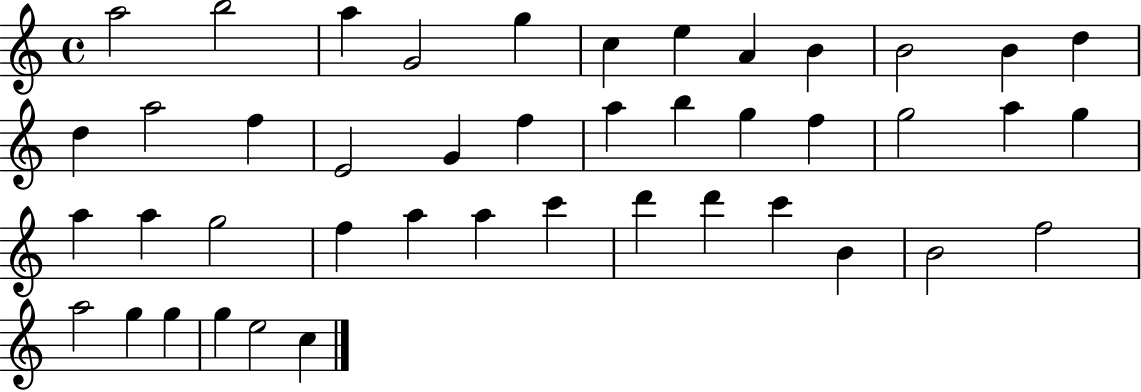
{
  \clef treble
  \time 4/4
  \defaultTimeSignature
  \key c \major
  a''2 b''2 | a''4 g'2 g''4 | c''4 e''4 a'4 b'4 | b'2 b'4 d''4 | \break d''4 a''2 f''4 | e'2 g'4 f''4 | a''4 b''4 g''4 f''4 | g''2 a''4 g''4 | \break a''4 a''4 g''2 | f''4 a''4 a''4 c'''4 | d'''4 d'''4 c'''4 b'4 | b'2 f''2 | \break a''2 g''4 g''4 | g''4 e''2 c''4 | \bar "|."
}